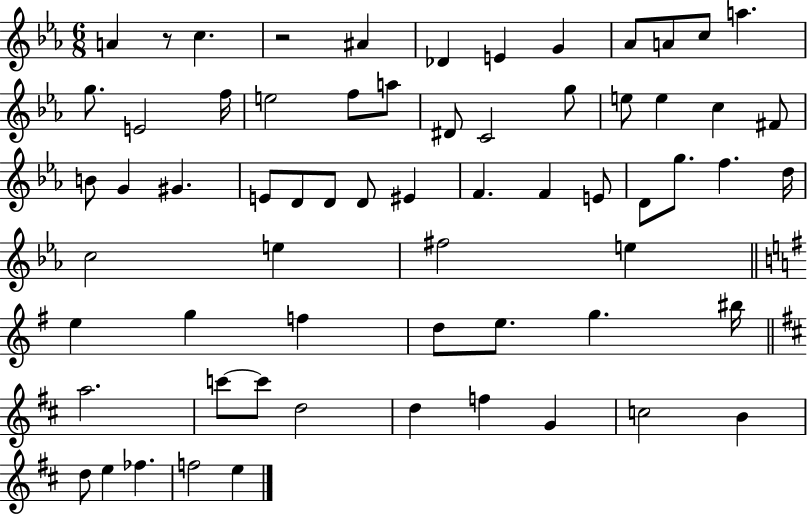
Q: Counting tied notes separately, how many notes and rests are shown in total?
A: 65